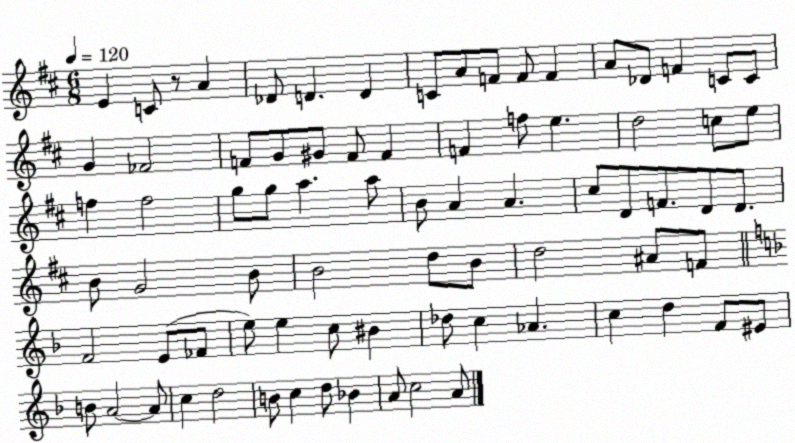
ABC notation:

X:1
T:
M:6/8
L:1/8
Q:1/4=120
K:D
E2 =C z A2 | _D =D3 =D2 | =C A =F =F =F2 | A _D =F2 =C =C |
G2 _F4 | =F G ^G =F =F2 | =F2 =f e3 | d4 =c e |
=f2 =f4 | g g a3 a | B A2 A3 | c D =F3/2 D D3/2 |
B G4 B | B4 d B | d4 ^A =F ||
K:F
F4 (E _F | e) e2 c ^B2 | _d c2 _A3 | c2 d2 F ^E |
=B A4- A | c2 d4 | =B c2 d _B2 | A c4 A |]